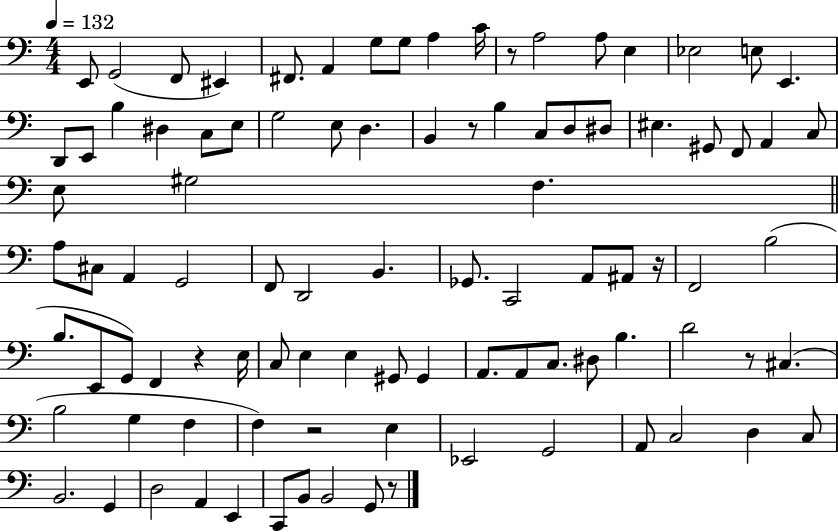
{
  \clef bass
  \numericTimeSignature
  \time 4/4
  \key c \major
  \tempo 4 = 132
  e,8 g,2( f,8 eis,4) | fis,8. a,4 g8 g8 a4 c'16 | r8 a2 a8 e4 | ees2 e8 e,4. | \break d,8 e,8 b4 dis4 c8 e8 | g2 e8 d4. | b,4 r8 b4 c8 d8 dis8 | eis4. gis,8 f,8 a,4 c8 | \break e8 gis2 f4. | \bar "||" \break \key a \minor a8 cis8 a,4 g,2 | f,8 d,2 b,4. | ges,8. c,2 a,8 ais,8 r16 | f,2 b2( | \break b8. e,8 g,8) f,4 r4 e16 | c8 e4 e4 gis,8 gis,4 | a,8. a,8 c8. dis8 b4. | d'2 r8 cis4.( | \break b2 g4 f4 | f4) r2 e4 | ees,2 g,2 | a,8 c2 d4 c8 | \break b,2. g,4 | d2 a,4 e,4 | c,8 b,8 b,2 g,8 r8 | \bar "|."
}